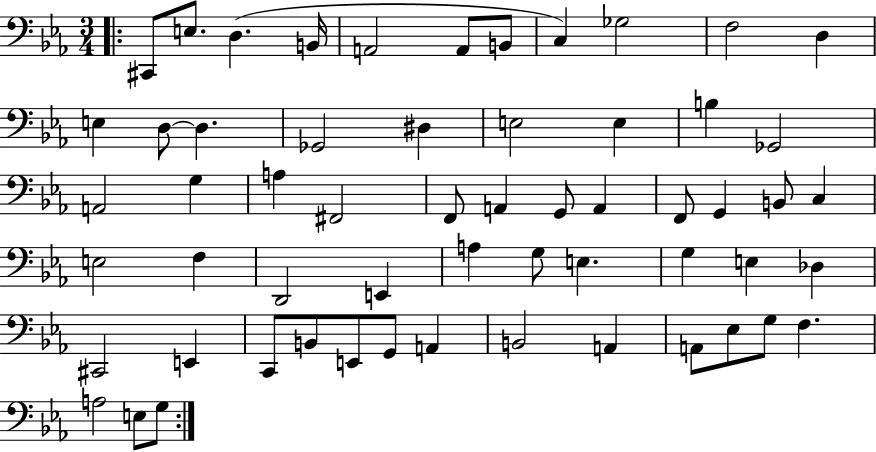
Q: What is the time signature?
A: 3/4